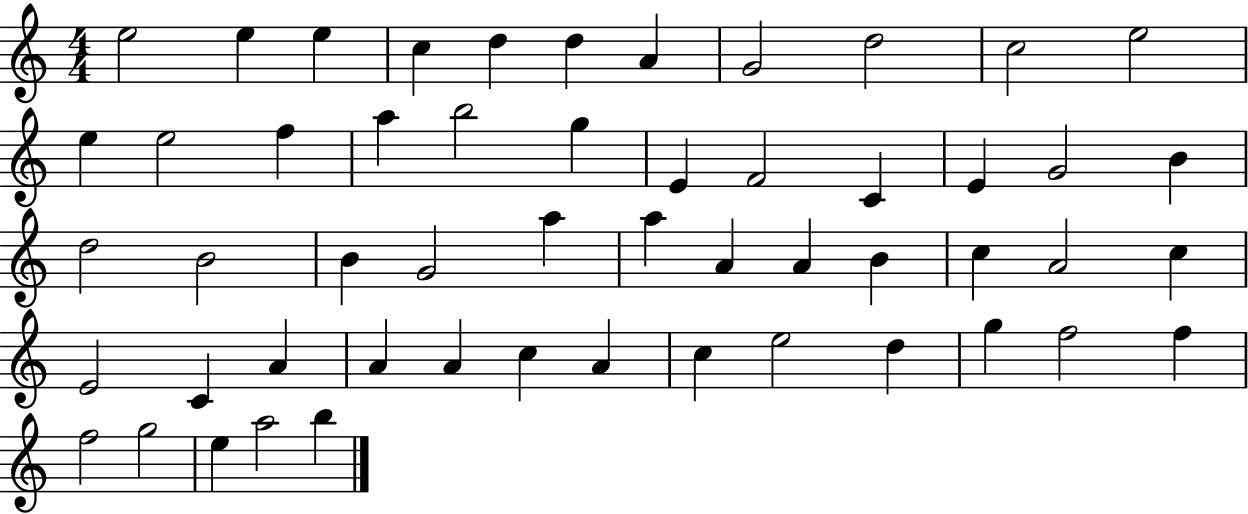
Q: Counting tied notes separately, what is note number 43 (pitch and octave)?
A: C5